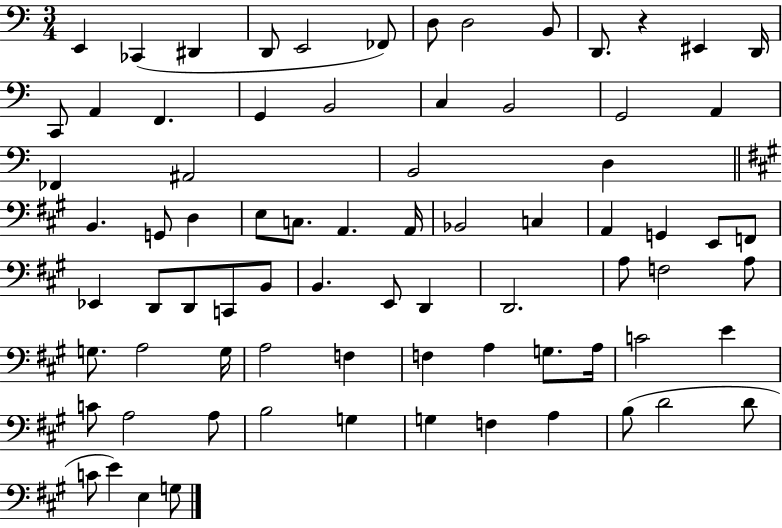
X:1
T:
M:3/4
L:1/8
K:C clef=bass
E,,2 (_C,,2 ^D,,2 | D,, E,,4 _F,,) | D, D,4 B,, | D,,3/2 z2 ^E,,2 D,,/2 |
C,, A,,2 F,,3 | G,,2 B,,4 | C,2 B,,4 | G,,4 A,,2 |
_F,,2 ^A,,4 | B,,4 D,2 ||
K:A clef=bass
B,,3 =G,, D,2 | E, =C,3/2 A,,3 A,,/2 | _B,,4 =C,2 | A,,2 =G,,2 E,, =F,, |
_E,,2 D,, D,, =C,, B,, | B,,3 E,, D,,2 | D,,6 | A, =F,4 A, |
=G,3/2 A,4 =G,/2 | A,4 =F,2 | =F,2 A,2 =G,3/2 A,/2 | =C4 E2 |
=C A,4 A, | B,4 =G,2 | =G,2 =F,2 A,2 | (B, D4 D |
=C E2) E,2 =G, |]